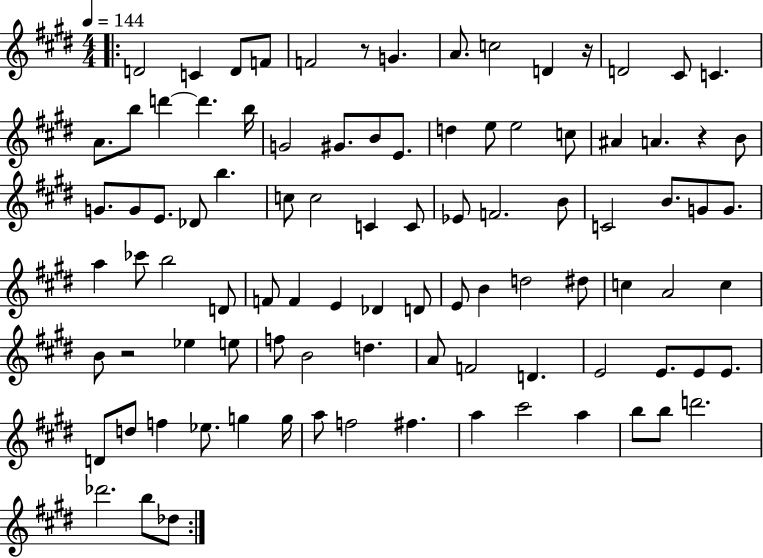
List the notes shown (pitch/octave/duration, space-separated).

D4/h C4/q D4/e F4/e F4/h R/e G4/q. A4/e. C5/h D4/q R/s D4/h C#4/e C4/q. A4/e. B5/e D6/q D6/q. B5/s G4/h G#4/e. B4/e E4/e. D5/q E5/e E5/h C5/e A#4/q A4/q. R/q B4/e G4/e. G4/e E4/e. Db4/e B5/q. C5/e C5/h C4/q C4/e Eb4/e F4/h. B4/e C4/h B4/e. G4/e G4/e. A5/q Cb6/e B5/h D4/e F4/e F4/q E4/q Db4/q D4/e E4/e B4/q D5/h D#5/e C5/q A4/h C5/q B4/e R/h Eb5/q E5/e F5/e B4/h D5/q. A4/e F4/h D4/q. E4/h E4/e. E4/e E4/e. D4/e D5/e F5/q Eb5/e. G5/q G5/s A5/e F5/h F#5/q. A5/q C#6/h A5/q B5/e B5/e D6/h. Db6/h. B5/e Db5/e